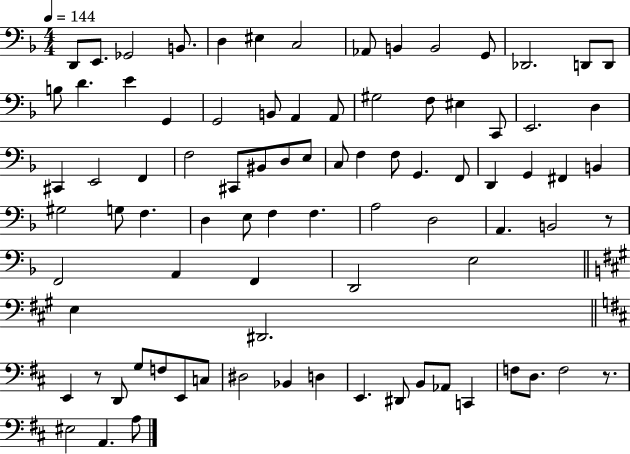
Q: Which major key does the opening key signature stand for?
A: F major